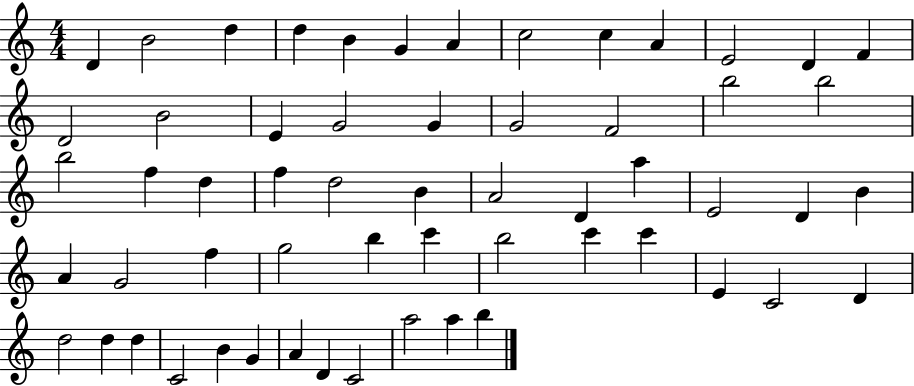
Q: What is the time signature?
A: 4/4